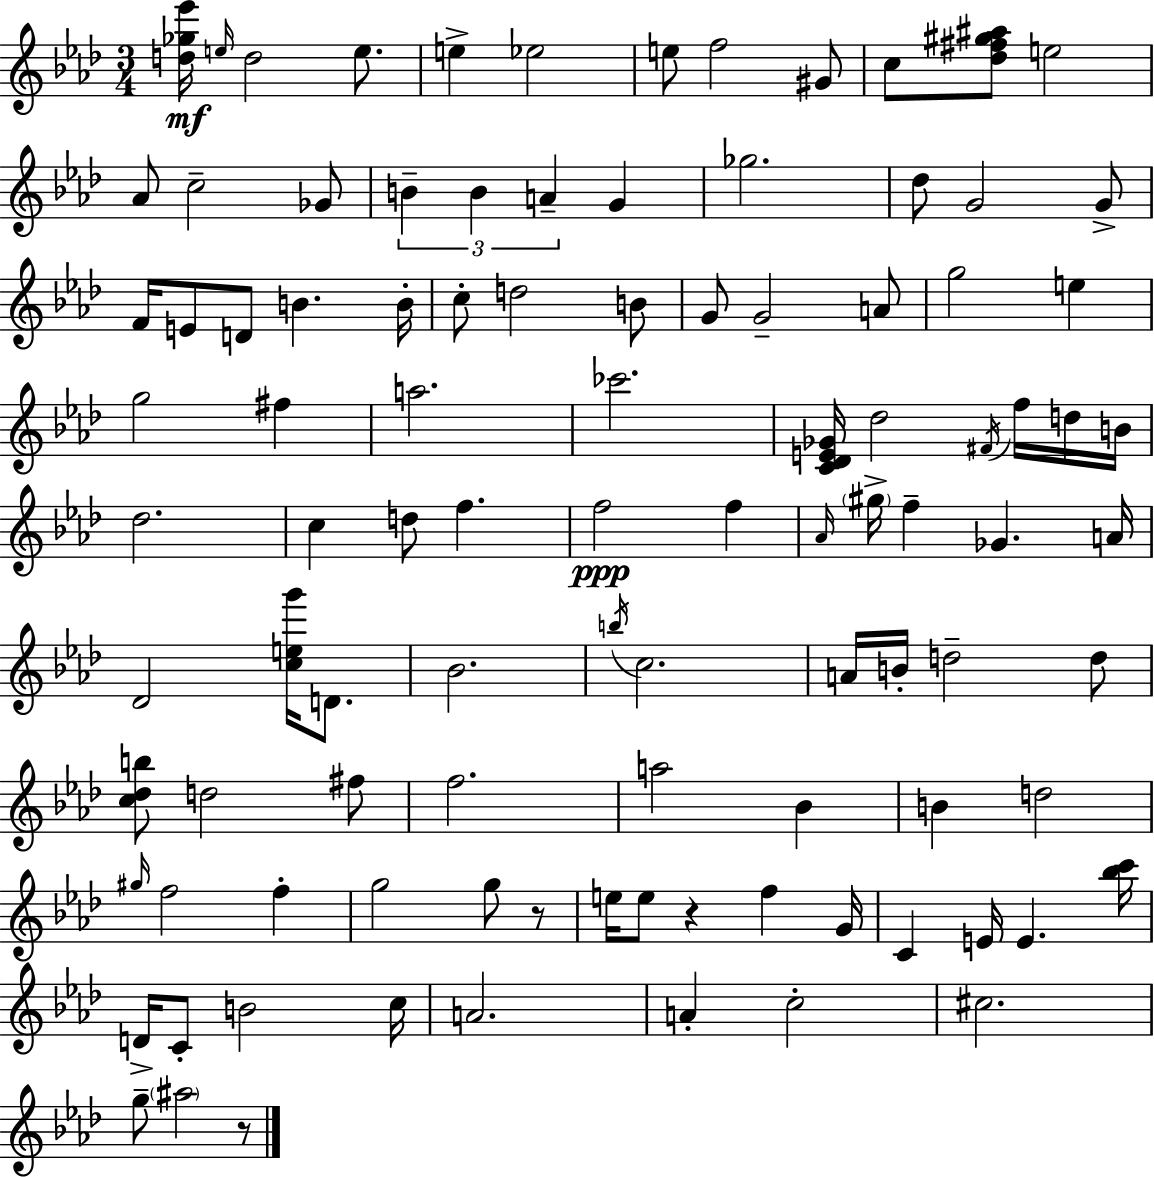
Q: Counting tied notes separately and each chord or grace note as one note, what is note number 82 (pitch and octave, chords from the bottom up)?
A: E5